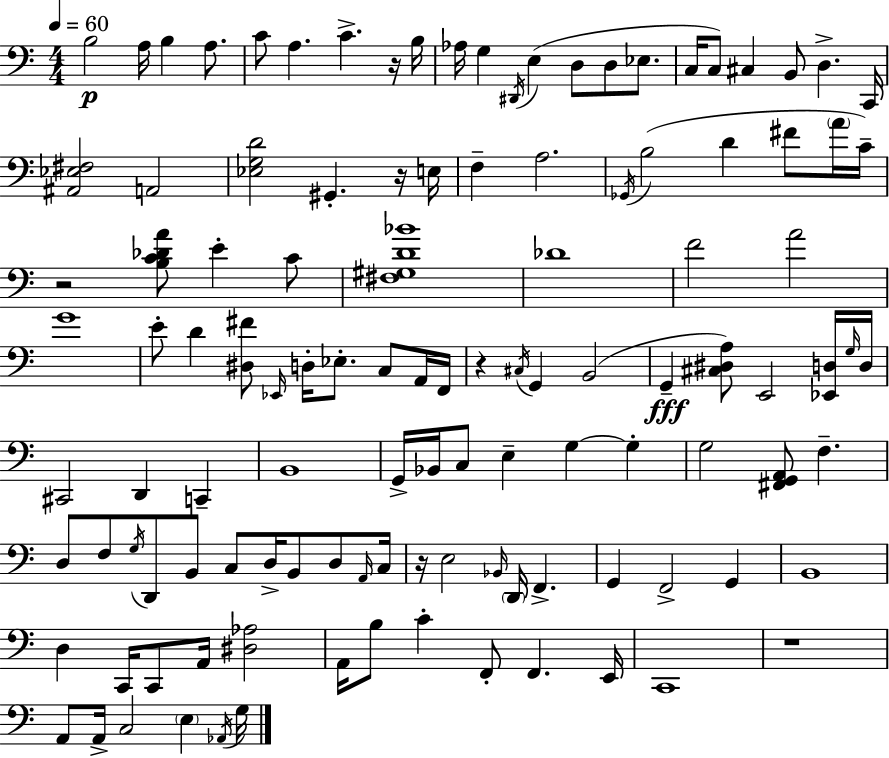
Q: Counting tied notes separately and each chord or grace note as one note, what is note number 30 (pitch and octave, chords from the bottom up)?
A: B3